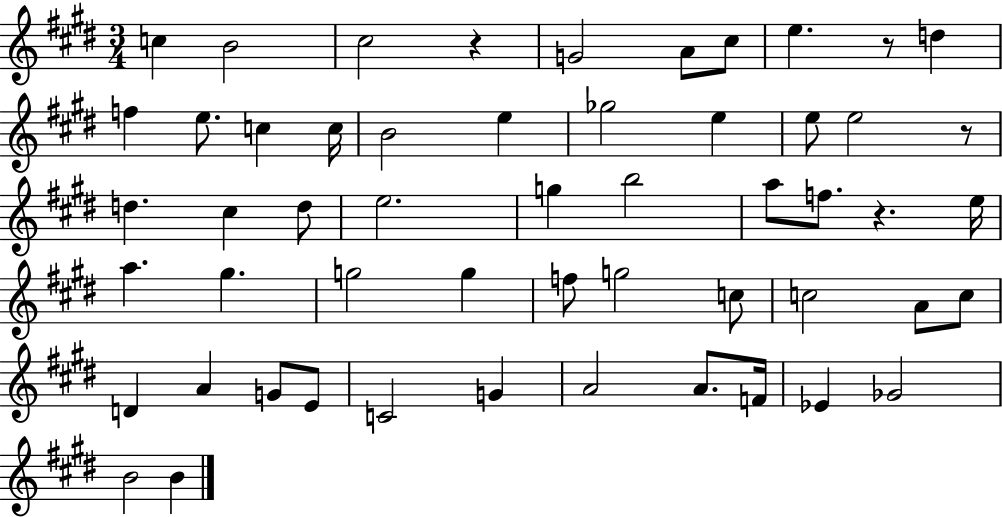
{
  \clef treble
  \numericTimeSignature
  \time 3/4
  \key e \major
  c''4 b'2 | cis''2 r4 | g'2 a'8 cis''8 | e''4. r8 d''4 | \break f''4 e''8. c''4 c''16 | b'2 e''4 | ges''2 e''4 | e''8 e''2 r8 | \break d''4. cis''4 d''8 | e''2. | g''4 b''2 | a''8 f''8. r4. e''16 | \break a''4. gis''4. | g''2 g''4 | f''8 g''2 c''8 | c''2 a'8 c''8 | \break d'4 a'4 g'8 e'8 | c'2 g'4 | a'2 a'8. f'16 | ees'4 ges'2 | \break b'2 b'4 | \bar "|."
}